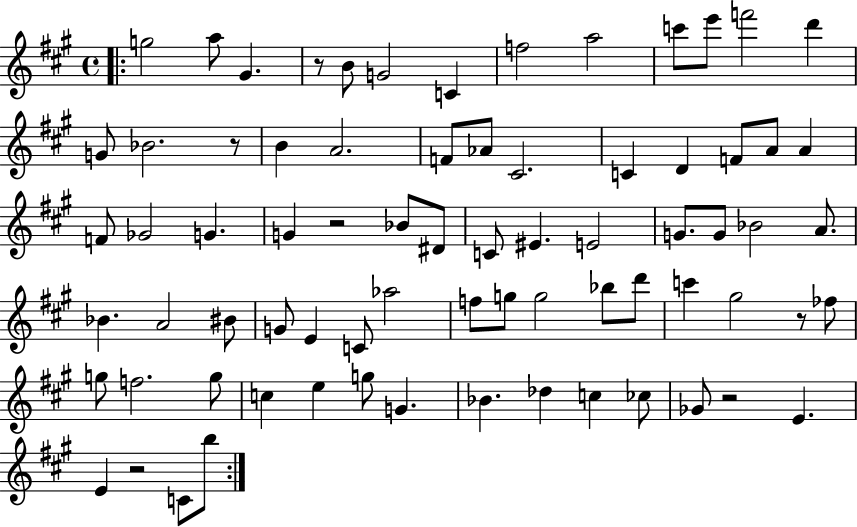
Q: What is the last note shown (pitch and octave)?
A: B5